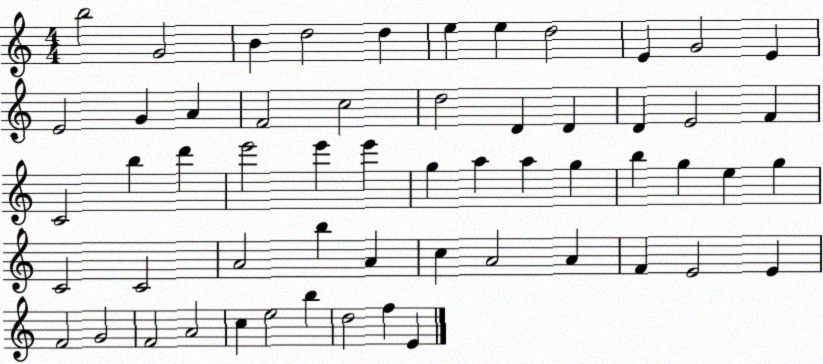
X:1
T:
M:4/4
L:1/8
K:C
b4 G4 | B2 d4 d2 | e2 e2 d4 | E2 G4 E2 |
E4 G2 A2 | F4 c4 | d4 D2 D2 | D2 E4 F2 |
C4 b2 d'2 | e'4 e'2 e'2 | g2 a2 a2 g2 | b2 g2 e2 g2 |
C4 C4 | A4 b2 A2 | c2 A4 A2 | F2 E4 E2 |
F4 G4 | F4 A4 | c2 e4 b2 | d4 f2 E2 |]